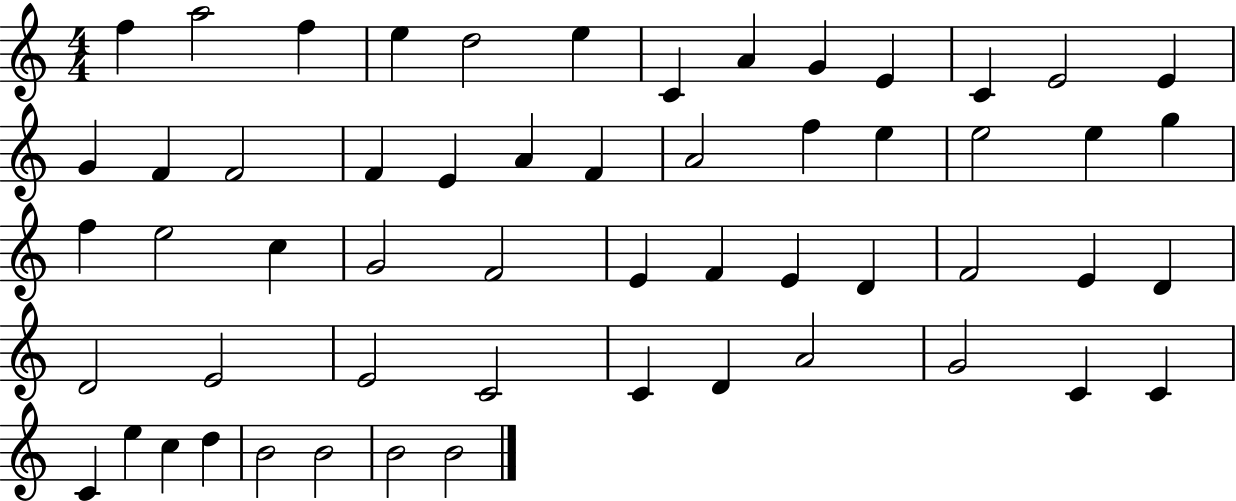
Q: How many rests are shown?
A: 0